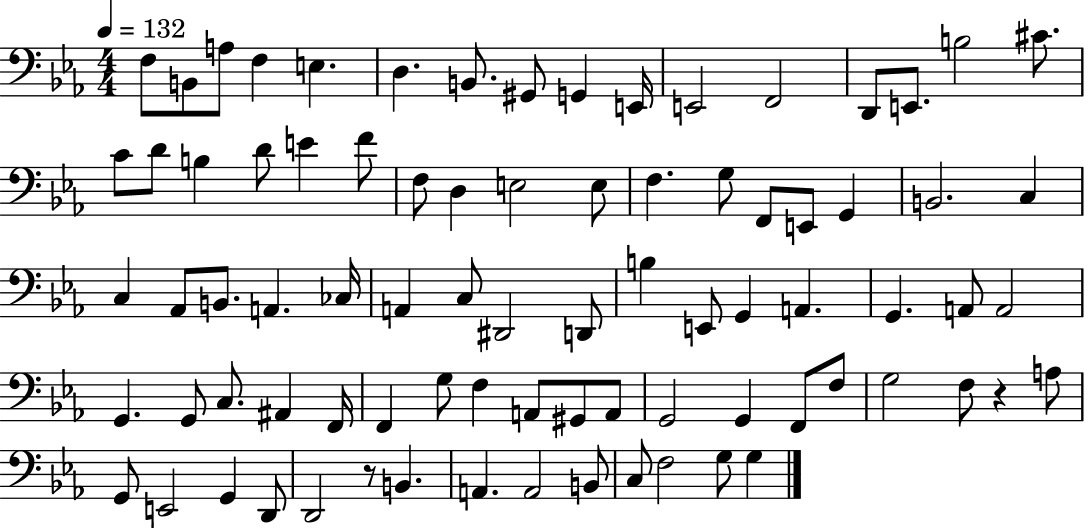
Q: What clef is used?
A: bass